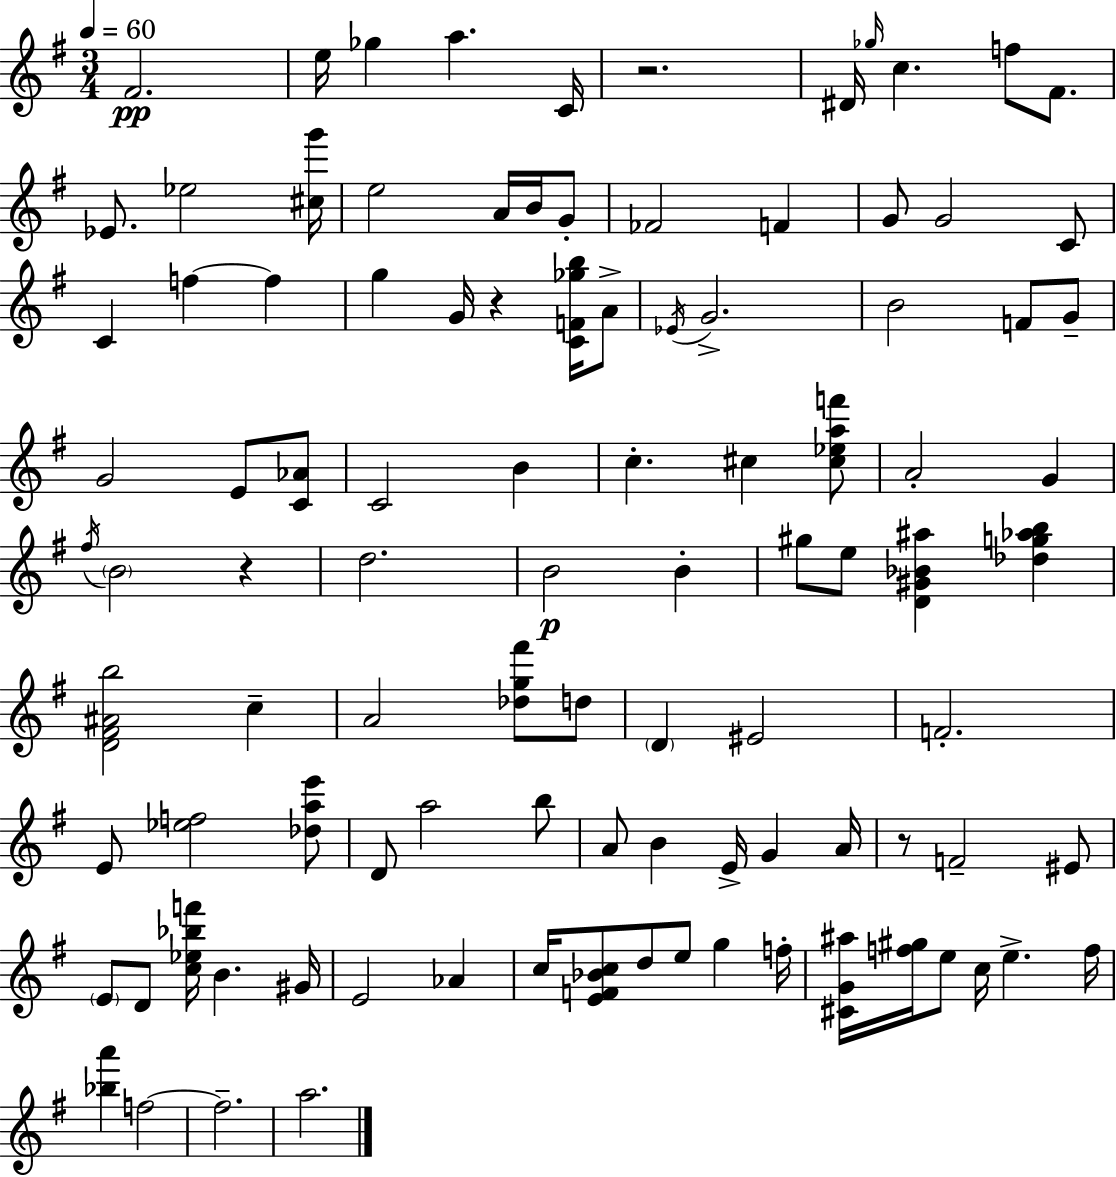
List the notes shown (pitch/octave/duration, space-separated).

F#4/h. E5/s Gb5/q A5/q. C4/s R/h. D#4/s {Gb5/s} C5/q. F5/e F#4/e. Eb4/e. Eb5/h [C#5,G6]/s E5/h A4/s B4/s G4/e Fb4/h F4/q G4/e G4/h C4/e C4/q F5/q F5/q G5/q G4/s R/q [C4,F4,Gb5,B5]/s A4/e {Eb4/s} G4/h. B4/h F4/e G4/e G4/h E4/e [C4,Ab4]/e C4/h B4/q C5/q. C#5/q [C#5,Eb5,A5,F6]/e A4/h G4/q {F#5/s} B4/h R/q D5/h. B4/h B4/q G#5/e E5/e [D4,G#4,Bb4,A#5]/q [Db5,G5,Ab5,B5]/q [D4,F#4,A#4,B5]/h C5/q A4/h [Db5,G5,F#6]/e D5/e D4/q E#4/h F4/h. E4/e [Eb5,F5]/h [Db5,A5,E6]/e D4/e A5/h B5/e A4/e B4/q E4/s G4/q A4/s R/e F4/h E#4/e E4/e D4/e [C5,Eb5,Bb5,F6]/s B4/q. G#4/s E4/h Ab4/q C5/s [E4,F4,Bb4,C5]/e D5/e E5/e G5/q F5/s [C#4,G4,A#5]/s [F5,G#5]/s E5/e C5/s E5/q. F5/s [Bb5,A6]/q F5/h F5/h. A5/h.